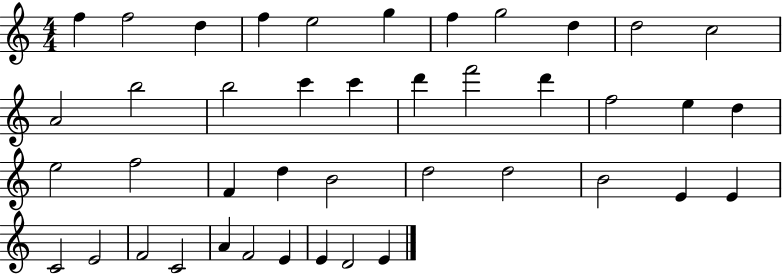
X:1
T:
M:4/4
L:1/8
K:C
f2 f4 d2 | f2 e4 g2 | f2 g4 d2 | d4 c4 |
A4 b4 | b4 c'2 c'2 | d'2 f'4 d'2 | f4 e2 d2 |
e4 f4 | F2 d2 B4 | d4 d4 | B4 E2 E2 |
C4 E4 | F4 C4 | A2 F4 E2 | E2 D4 E2 |]